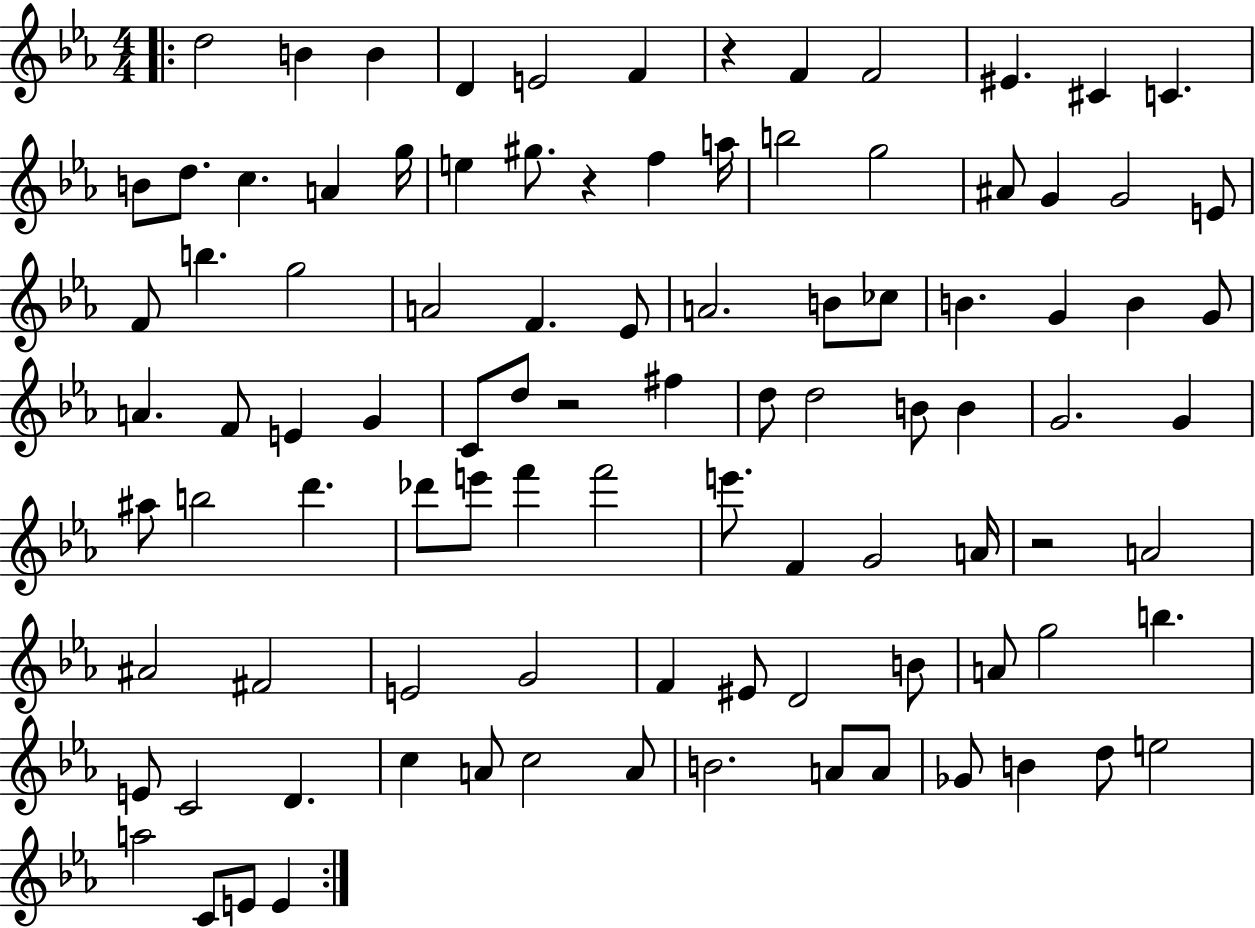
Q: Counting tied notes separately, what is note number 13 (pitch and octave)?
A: D5